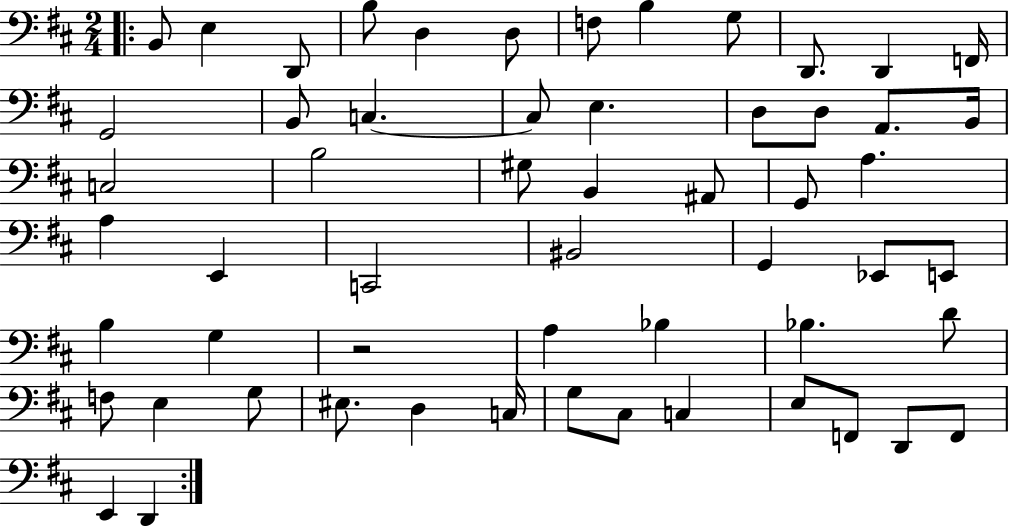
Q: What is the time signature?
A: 2/4